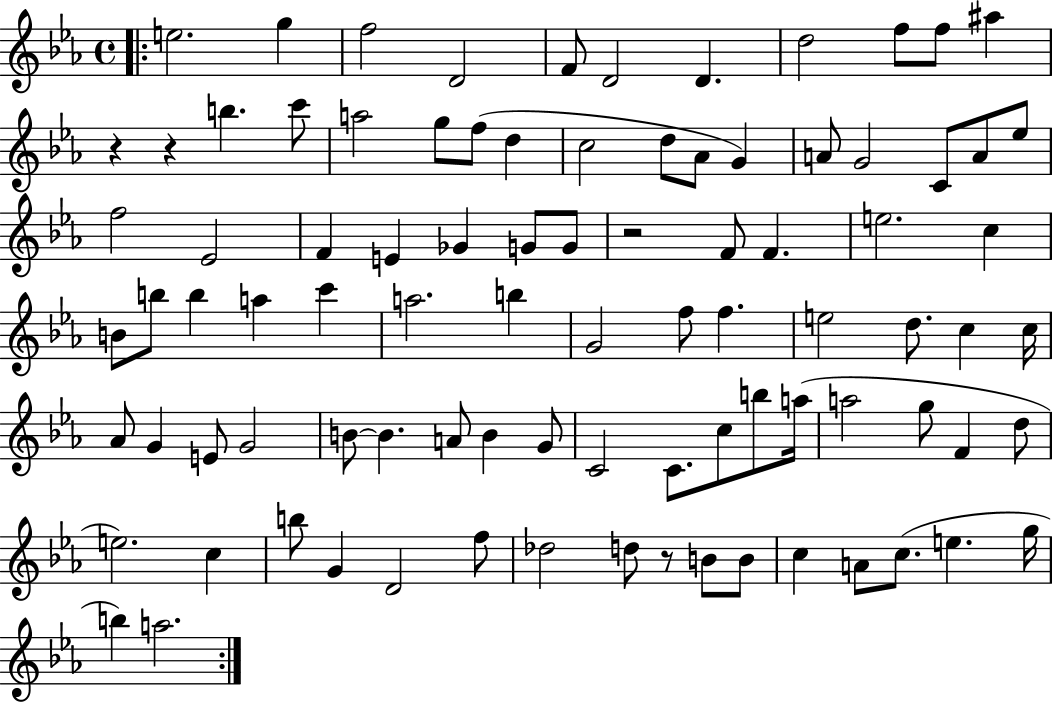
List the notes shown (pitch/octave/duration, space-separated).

E5/h. G5/q F5/h D4/h F4/e D4/h D4/q. D5/h F5/e F5/e A#5/q R/q R/q B5/q. C6/e A5/h G5/e F5/e D5/q C5/h D5/e Ab4/e G4/q A4/e G4/h C4/e A4/e Eb5/e F5/h Eb4/h F4/q E4/q Gb4/q G4/e G4/e R/h F4/e F4/q. E5/h. C5/q B4/e B5/e B5/q A5/q C6/q A5/h. B5/q G4/h F5/e F5/q. E5/h D5/e. C5/q C5/s Ab4/e G4/q E4/e G4/h B4/e B4/q. A4/e B4/q G4/e C4/h C4/e. C5/e B5/e A5/s A5/h G5/e F4/q D5/e E5/h. C5/q B5/e G4/q D4/h F5/e Db5/h D5/e R/e B4/e B4/e C5/q A4/e C5/e. E5/q. G5/s B5/q A5/h.